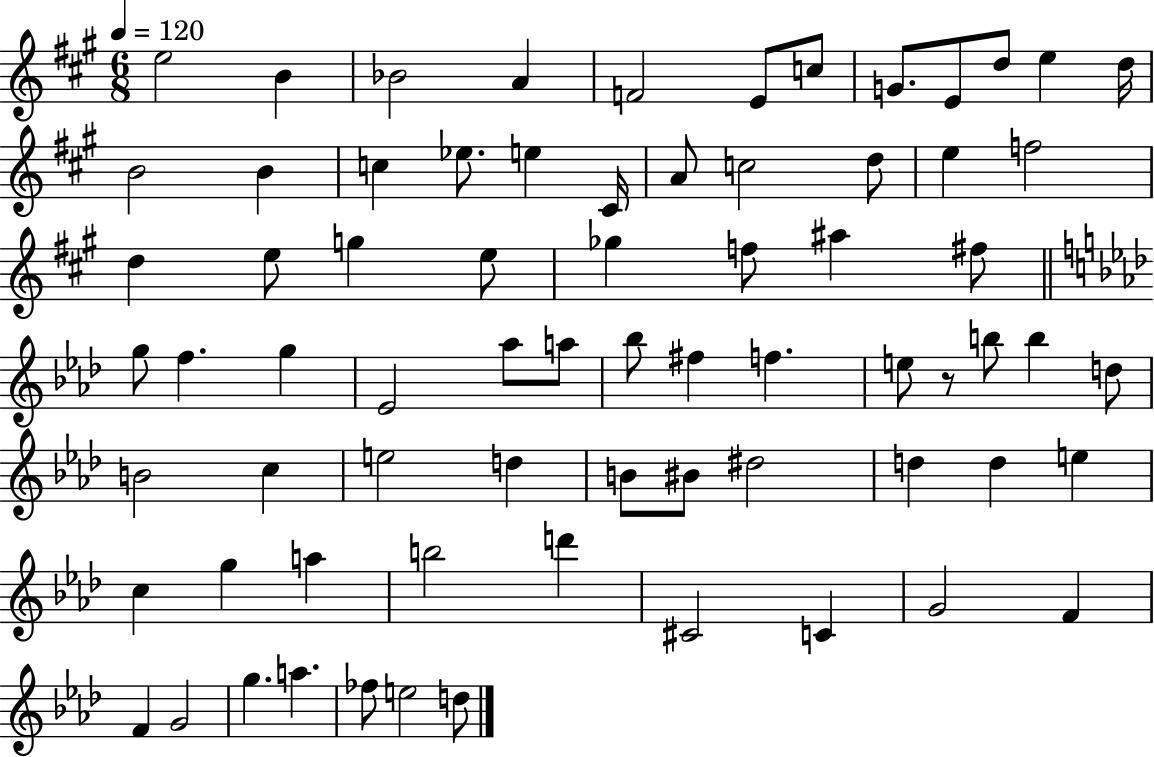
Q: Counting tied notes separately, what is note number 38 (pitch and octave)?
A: Bb5